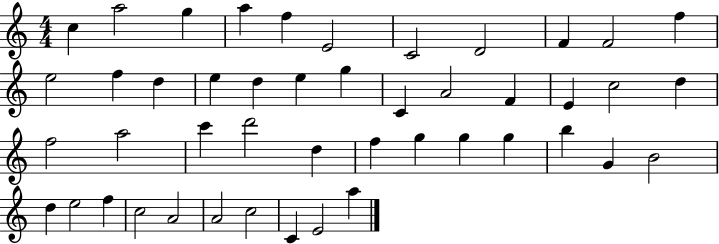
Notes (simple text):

C5/q A5/h G5/q A5/q F5/q E4/h C4/h D4/h F4/q F4/h F5/q E5/h F5/q D5/q E5/q D5/q E5/q G5/q C4/q A4/h F4/q E4/q C5/h D5/q F5/h A5/h C6/q D6/h D5/q F5/q G5/q G5/q G5/q B5/q G4/q B4/h D5/q E5/h F5/q C5/h A4/h A4/h C5/h C4/q E4/h A5/q